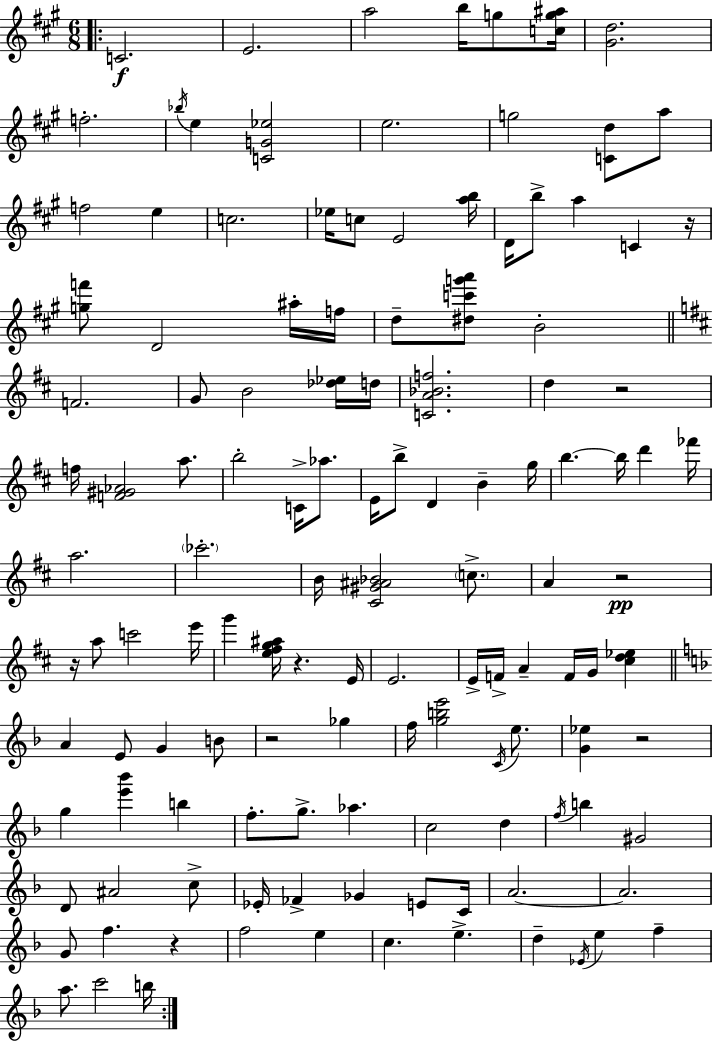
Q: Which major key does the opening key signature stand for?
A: A major